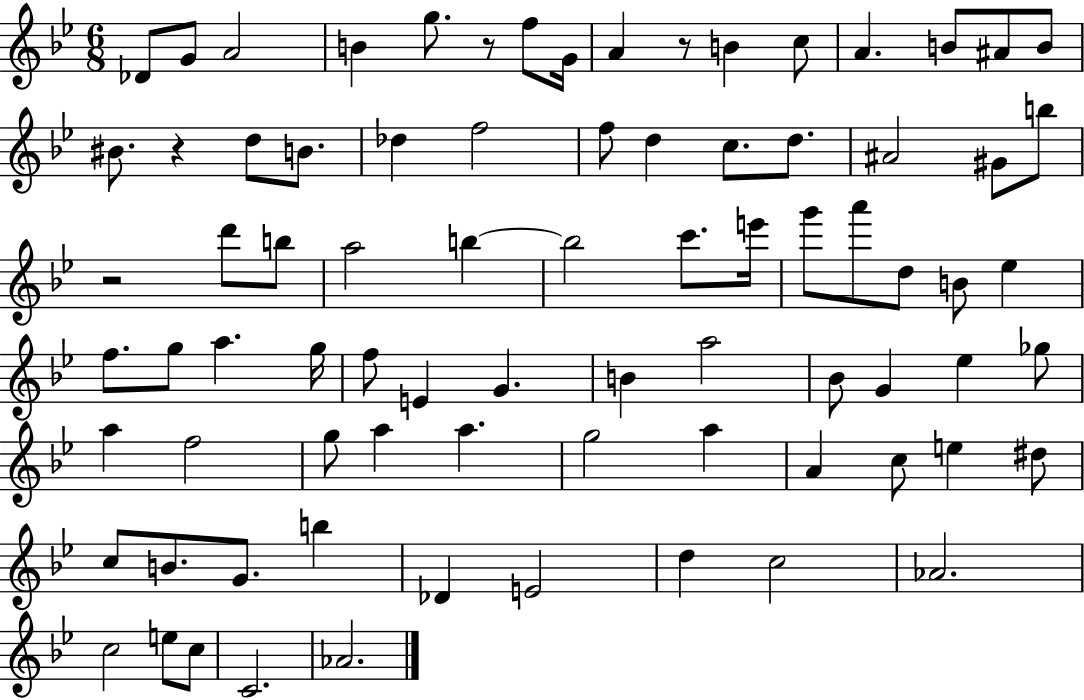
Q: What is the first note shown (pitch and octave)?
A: Db4